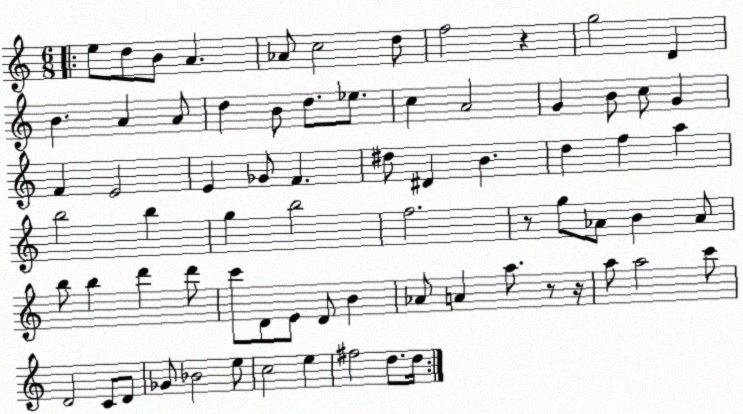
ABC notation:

X:1
T:
M:6/8
L:1/8
K:C
|: e d B A3 | _A c4 d | f4 z2 | g4 D2 |
B3 A2 A | d2 B d3/2 _e3/2 | c2 A4 | G2 B c G2 |
F2 E4 | E2 _G F3 | ^d ^D2 B3 | d2 f2 a2 |
b4 b2 | g2 b4 | f6 | z g _A B2 _A |
b b2 d'2 d' | c' D E D B2 | _A =A2 =a3/2 z z/2 | a a4 c' |
D4 C D | _G _B4 e | c4 e2 | ^f4 d3/2 d/2 :|